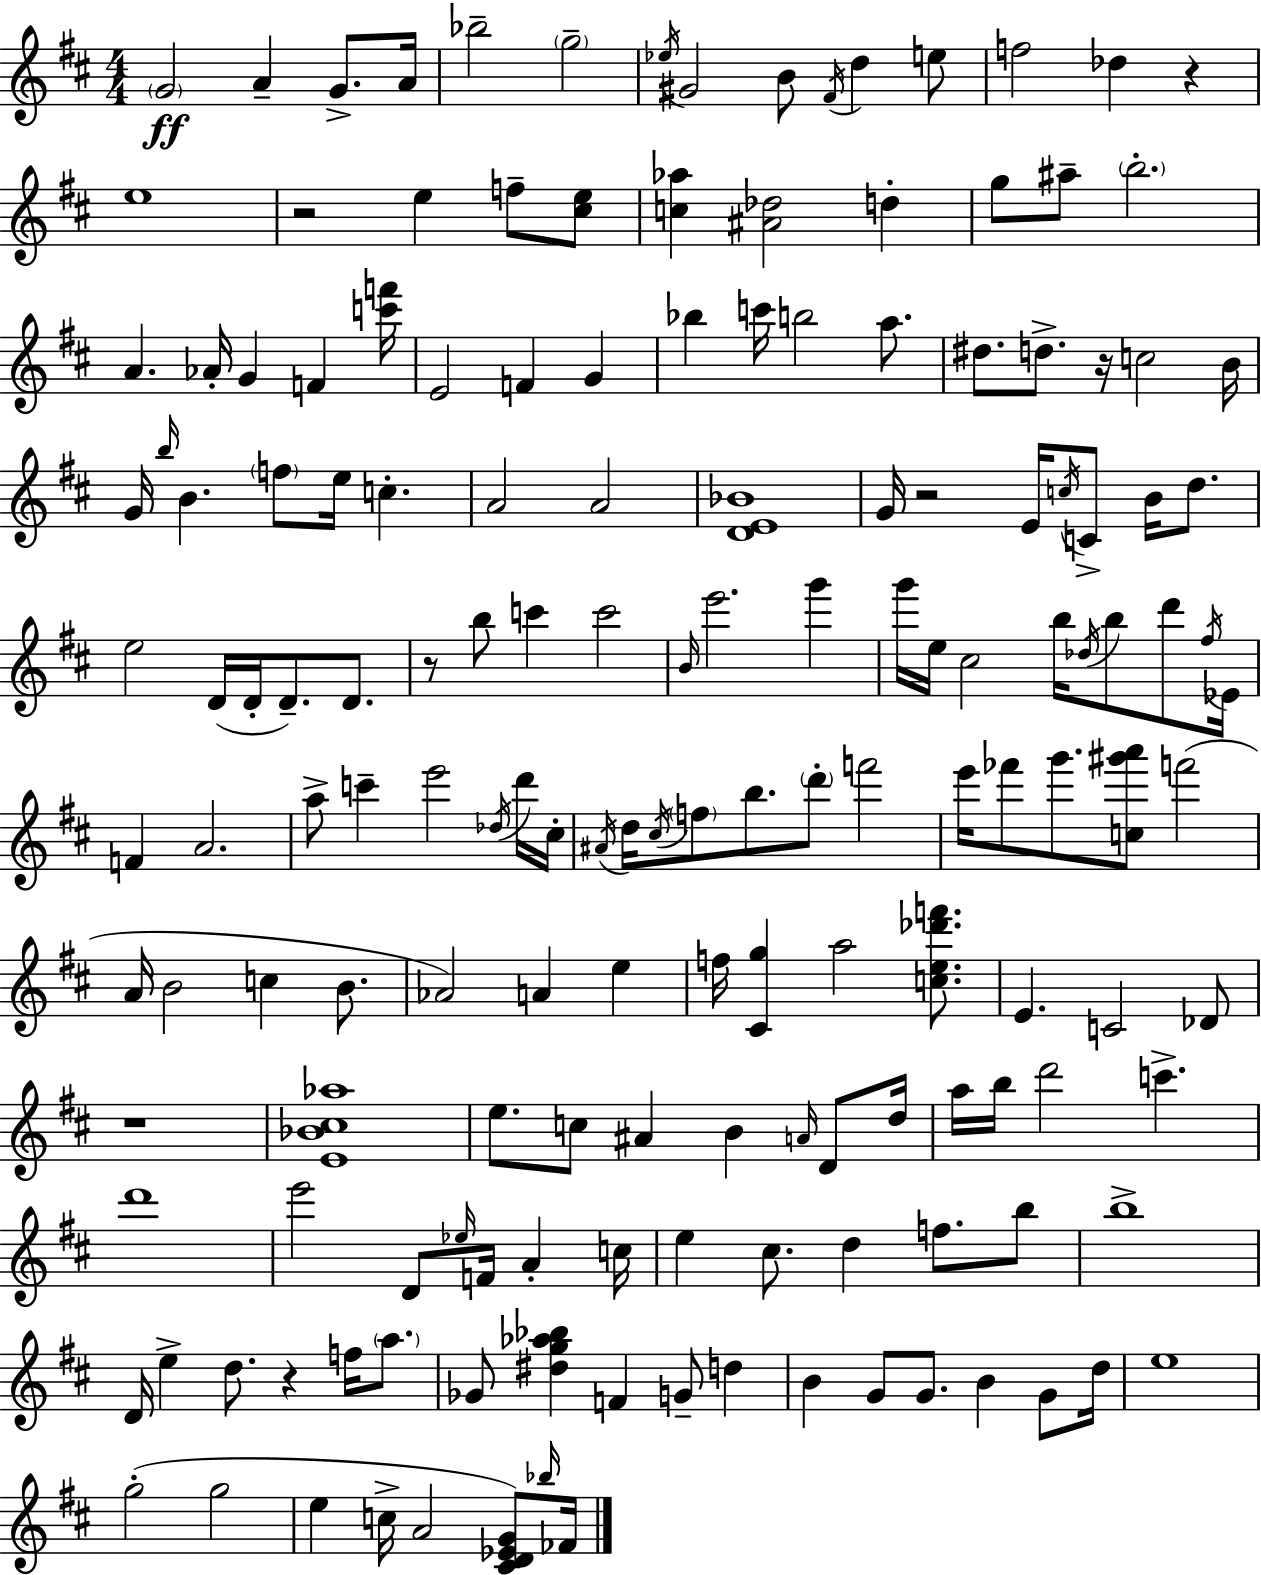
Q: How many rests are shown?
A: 7